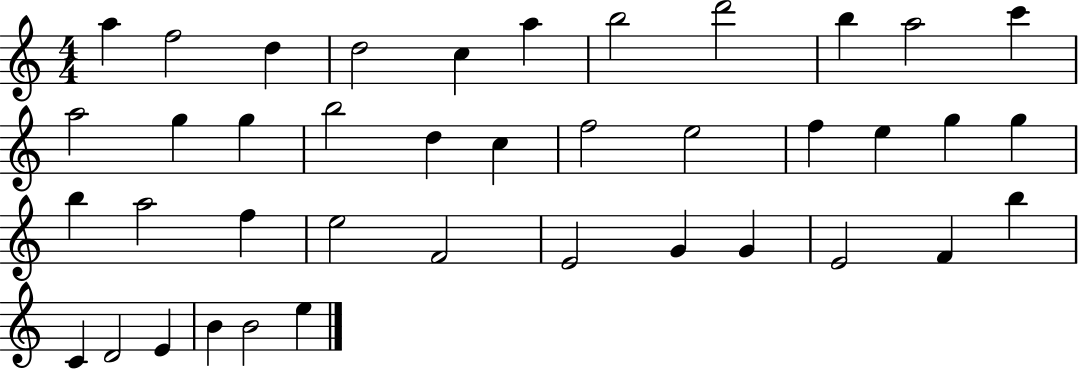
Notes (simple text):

A5/q F5/h D5/q D5/h C5/q A5/q B5/h D6/h B5/q A5/h C6/q A5/h G5/q G5/q B5/h D5/q C5/q F5/h E5/h F5/q E5/q G5/q G5/q B5/q A5/h F5/q E5/h F4/h E4/h G4/q G4/q E4/h F4/q B5/q C4/q D4/h E4/q B4/q B4/h E5/q